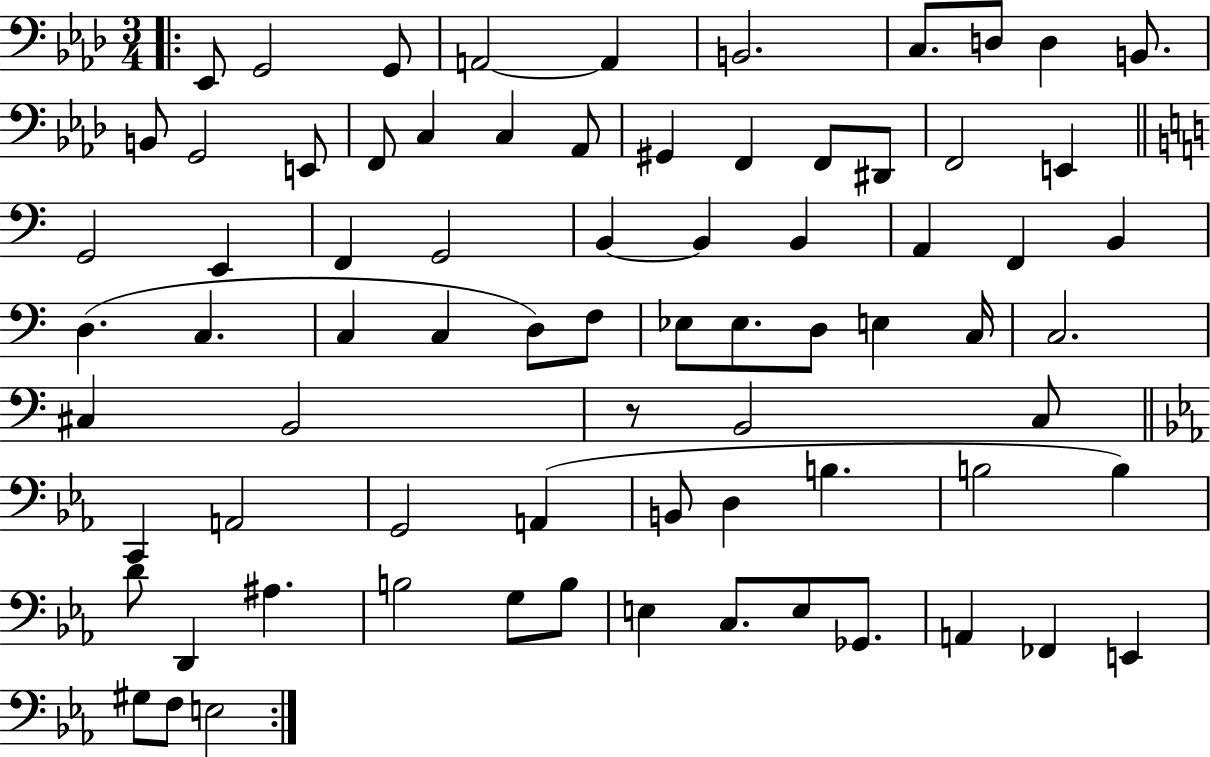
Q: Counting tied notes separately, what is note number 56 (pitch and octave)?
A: B3